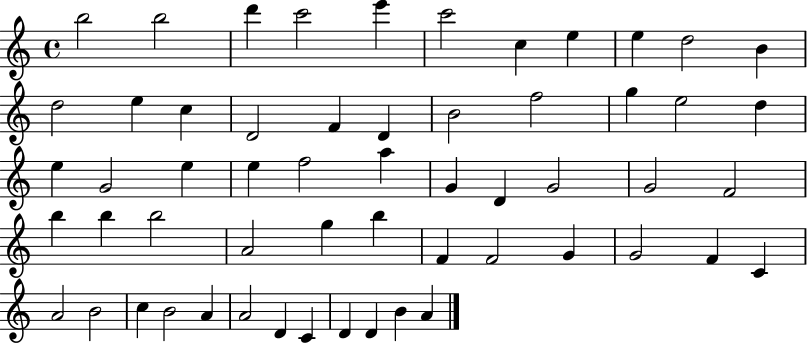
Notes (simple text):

B5/h B5/h D6/q C6/h E6/q C6/h C5/q E5/q E5/q D5/h B4/q D5/h E5/q C5/q D4/h F4/q D4/q B4/h F5/h G5/q E5/h D5/q E5/q G4/h E5/q E5/q F5/h A5/q G4/q D4/q G4/h G4/h F4/h B5/q B5/q B5/h A4/h G5/q B5/q F4/q F4/h G4/q G4/h F4/q C4/q A4/h B4/h C5/q B4/h A4/q A4/h D4/q C4/q D4/q D4/q B4/q A4/q